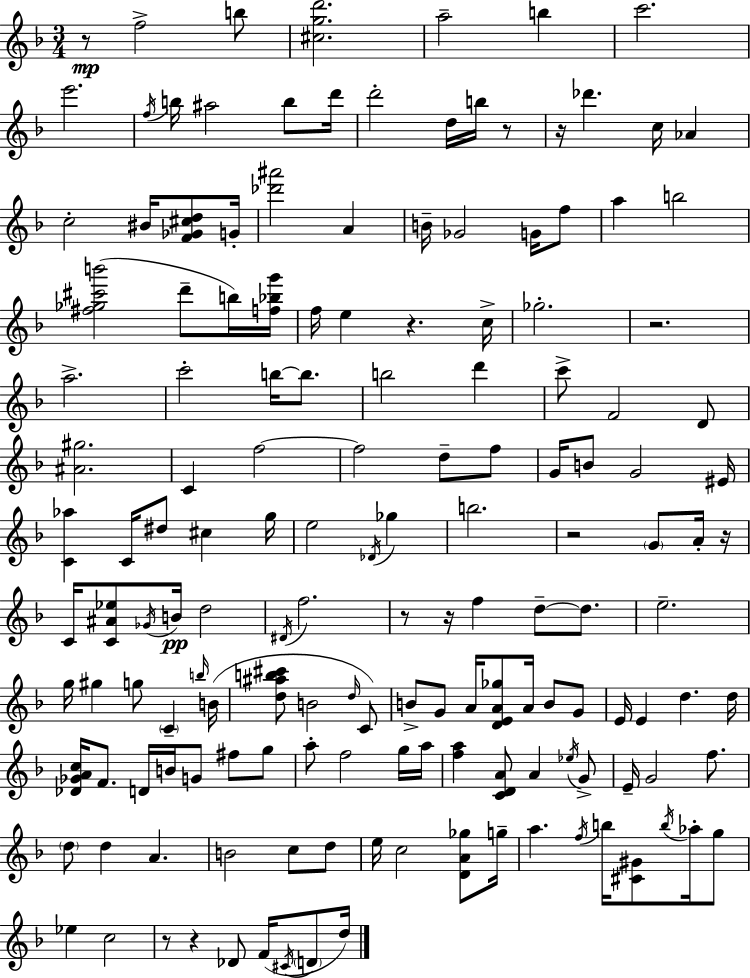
R/e F5/h B5/e [C#5,G5,D6]/h. A5/h B5/q C6/h. E6/h. {F5/s} B5/s A#5/h B5/e D6/s D6/h D5/s B5/s R/e R/s Db6/q. C5/s Ab4/q C5/h B#4/s [F4,Gb4,C#5,D5]/e G4/s [Db6,A#6]/h A4/q B4/s Gb4/h G4/s F5/e A5/q B5/h [F#5,Gb5,C#6,B6]/h D6/e B5/s [F5,Bb5,G6]/s F5/s E5/q R/q. C5/s Gb5/h. R/h. A5/h. C6/h B5/s B5/e. B5/h D6/q C6/e F4/h D4/e [A#4,G#5]/h. C4/q F5/h F5/h D5/e F5/e G4/s B4/e G4/h E#4/s [C4,Ab5]/q C4/s D#5/e C#5/q G5/s E5/h {Db4/s} Gb5/q B5/h. R/h G4/e A4/s R/s C4/s [C4,A#4,Eb5]/e {Gb4/s} B4/s D5/h {D#4/s} F5/h. R/e R/s F5/q D5/e D5/e. E5/h. G5/s G#5/q G5/e C4/q {B5/s} B4/s [D5,A#5,B5,C#6]/e B4/h {D5/s} C4/e B4/e G4/e A4/s [D4,E4,A4,Gb5]/e A4/s B4/e G4/e E4/s E4/q D5/q. D5/s [Db4,Gb4,A4,C5]/s F4/e. D4/s B4/s G4/e F#5/e G5/e A5/e F5/h G5/s A5/s [F5,A5]/q [C4,D4,A4]/e A4/q {Eb5/s} G4/e E4/s G4/h F5/e. D5/e D5/q A4/q. B4/h C5/e D5/e E5/s C5/h [D4,A4,Gb5]/e G5/s A5/q. {F5/s} B5/s [C#4,G#4]/e {B5/s} Ab5/s G5/e Eb5/q C5/h R/e R/q Db4/e F4/s {C#4/s} D4/e D5/s